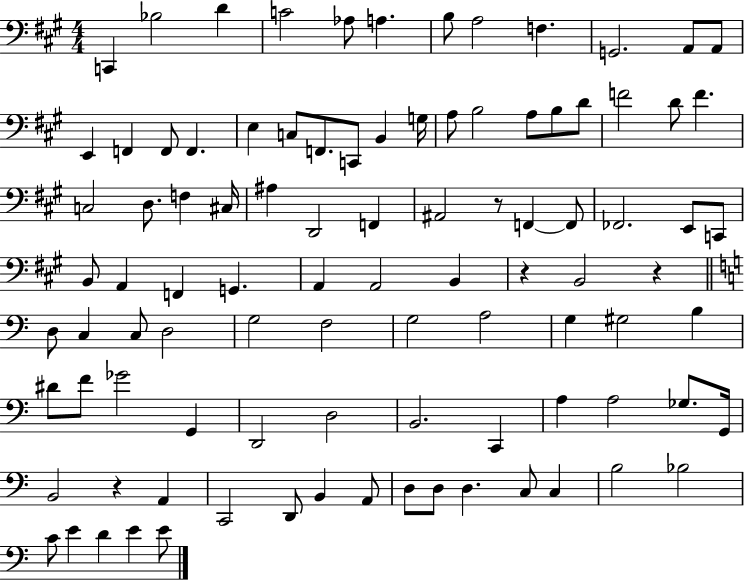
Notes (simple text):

C2/q Bb3/h D4/q C4/h Ab3/e A3/q. B3/e A3/h F3/q. G2/h. A2/e A2/e E2/q F2/q F2/e F2/q. E3/q C3/e F2/e. C2/e B2/q G3/s A3/e B3/h A3/e B3/e D4/e F4/h D4/e F4/q. C3/h D3/e. F3/q C#3/s A#3/q D2/h F2/q A#2/h R/e F2/q F2/e Fb2/h. E2/e C2/e B2/e A2/q F2/q G2/q. A2/q A2/h B2/q R/q B2/h R/q D3/e C3/q C3/e D3/h G3/h F3/h G3/h A3/h G3/q G#3/h B3/q D#4/e F4/e Gb4/h G2/q D2/h D3/h B2/h. C2/q A3/q A3/h Gb3/e. G2/s B2/h R/q A2/q C2/h D2/e B2/q A2/e D3/e D3/e D3/q. C3/e C3/q B3/h Bb3/h C4/e E4/q D4/q E4/q E4/e